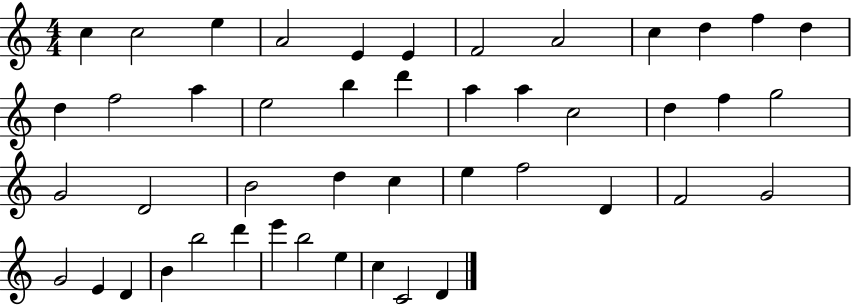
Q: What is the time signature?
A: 4/4